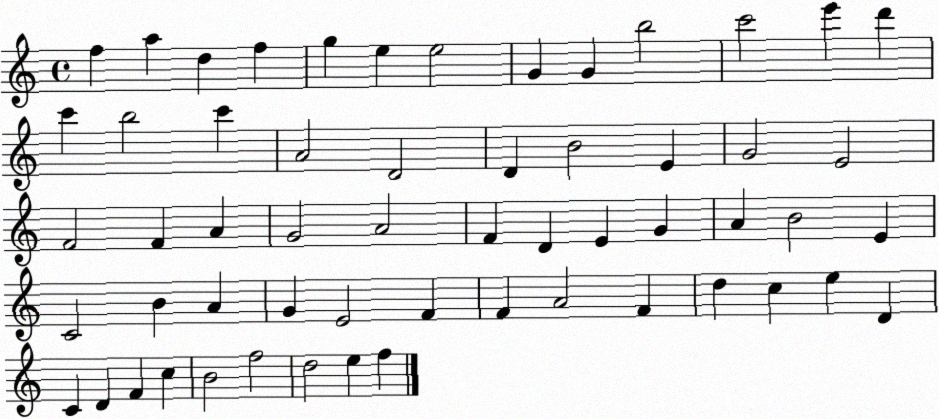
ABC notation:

X:1
T:
M:C
L:1/8
K:C
f2 a2 d2 f2 | g2 e2 e4 | G2 G2 b4 | c'4 e'2 d'2 |
c'2 b4 c'2 | A4 D4 | D2 B4 E2 | G4 E4 |
F4 F2 A2 | G4 A4 | F2 D2 E2 G2 | A2 B4 E2 |
C4 B2 A2 | G2 E4 F2 | F2 A4 F2 | d2 c2 e2 D2 |
C2 D2 F2 c2 | B4 f4 | d4 e2 f2 |]